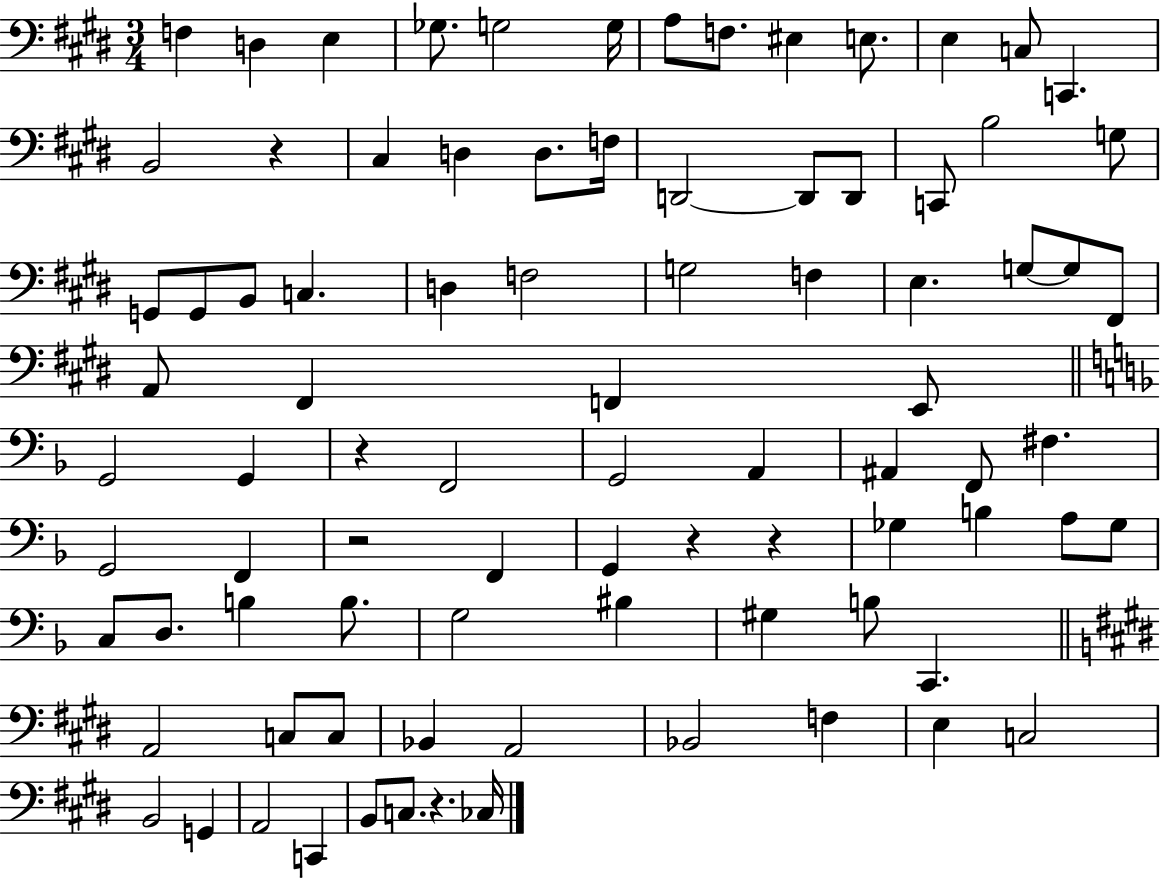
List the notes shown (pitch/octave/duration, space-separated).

F3/q D3/q E3/q Gb3/e. G3/h G3/s A3/e F3/e. E#3/q E3/e. E3/q C3/e C2/q. B2/h R/q C#3/q D3/q D3/e. F3/s D2/h D2/e D2/e C2/e B3/h G3/e G2/e G2/e B2/e C3/q. D3/q F3/h G3/h F3/q E3/q. G3/e G3/e F#2/e A2/e F#2/q F2/q E2/e G2/h G2/q R/q F2/h G2/h A2/q A#2/q F2/e F#3/q. G2/h F2/q R/h F2/q G2/q R/q R/q Gb3/q B3/q A3/e Gb3/e C3/e D3/e. B3/q B3/e. G3/h B#3/q G#3/q B3/e C2/q. A2/h C3/e C3/e Bb2/q A2/h Bb2/h F3/q E3/q C3/h B2/h G2/q A2/h C2/q B2/e C3/e. R/q. Cb3/s